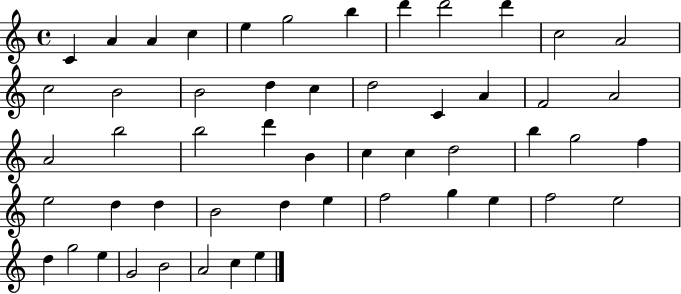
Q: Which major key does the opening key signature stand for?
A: C major